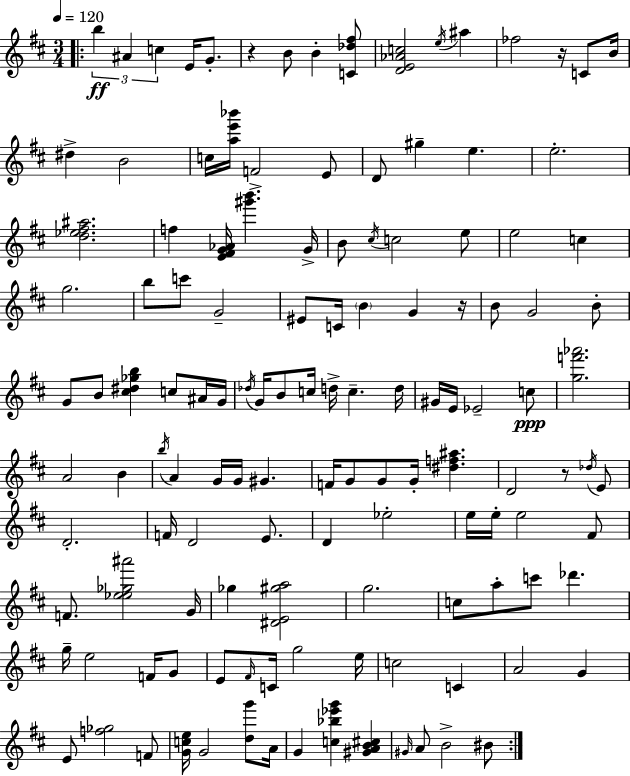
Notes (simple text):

3(B5/q A#4/q C5/q) E4/s G4/e. R/q B4/e B4/q [C4,Db5,F#5]/e [D4,E4,Ab4,C5]/h {E5/s} A#5/q Fb5/h R/s C4/e B4/s D#5/q B4/h C5/s [A5,E6,Bb6]/s F4/h E4/e D4/e G#5/q E5/q. E5/h. [D5,Eb5,F#5,A#5]/h. F5/q [E4,F#4,G4,Ab4]/s [G#6,B6]/q. G4/s B4/e {C#5/s} C5/h E5/e E5/h C5/q G5/h. B5/e C6/e G4/h E#4/e C4/s B4/q G4/q R/s B4/e G4/h B4/e G4/e B4/e [C#5,D#5,Gb5,B5]/q C5/e A#4/s G4/s {Db5/s} G4/s B4/e C5/s D5/s C5/q. D5/s G#4/s E4/s Eb4/h C5/e [G5,F6,Ab6]/h. A4/h B4/q {B5/s} A4/q G4/s G4/s G#4/q. F4/s G4/e G4/e G4/s [D#5,F5,A#5]/q. D4/h R/e {Db5/s} E4/e D4/h. F4/s D4/h E4/e. D4/q Eb5/h E5/s E5/s E5/h F#4/e F4/e. [Eb5,E5,Gb5,A#6]/h G4/s Gb5/q [D#4,E4,G#5,A5]/h G5/h. C5/e A5/e C6/e Db6/q. G5/s E5/h F4/s G4/e E4/e {F#4/s} C4/s G5/h E5/s C5/h C4/q A4/h G4/q E4/e [F5,Gb5]/h F4/e [G4,C5,E5]/s G4/h [D5,G6]/e A4/s G4/q [C5,Bb5,Eb6,G6]/q [G#4,A4,B4,C#5]/q {G#4/s} A4/e B4/h B#4/e